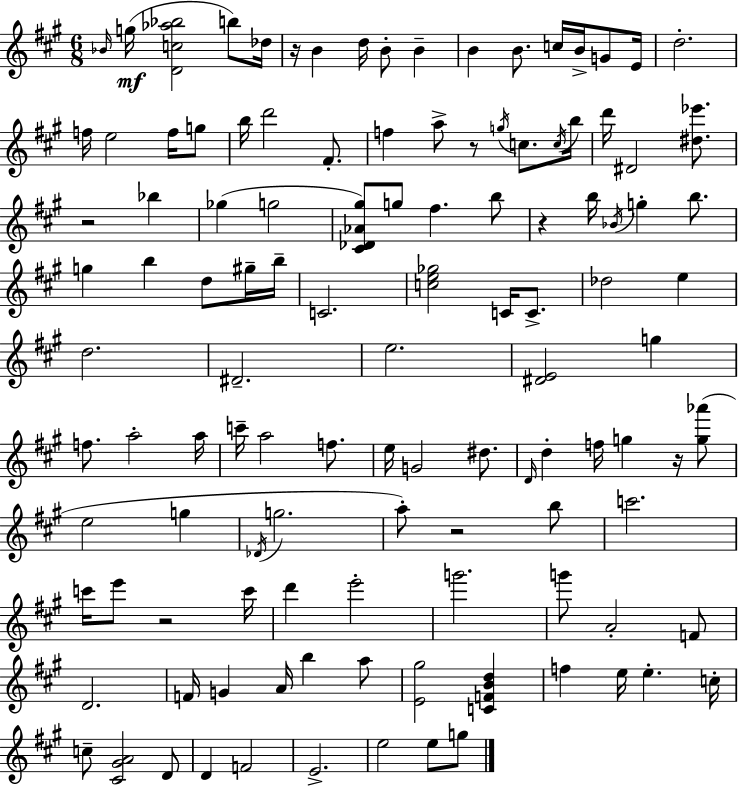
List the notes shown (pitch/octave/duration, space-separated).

{Bb4/s} G5/s [D4,C5,Ab5,Bb5]/h B5/e Db5/s R/s B4/q D5/s B4/e B4/q B4/q B4/e. C5/s B4/s G4/e E4/s D5/h. F5/s E5/h F5/s G5/e B5/s D6/h F#4/e. F5/q A5/e R/e {G5/s} C5/e. {C5/s} B5/s D6/s D#4/h [D#5,Eb6]/e. R/h Bb5/q Gb5/q G5/h [C#4,Db4,Ab4,G#5]/e G5/e F#5/q. B5/e R/q B5/s {Bb4/s} G5/q B5/e. G5/q B5/q D5/e G#5/s B5/s C4/h. [C5,E5,Gb5]/h C4/s C4/e. Db5/h E5/q D5/h. D#4/h. E5/h. [D#4,E4]/h G5/q F5/e. A5/h A5/s C6/s A5/h F5/e. E5/s G4/h D#5/e. {D4/s} D5/q F5/s G5/q R/s [G5,Ab6]/e E5/h G5/q {Db4/s} G5/h. A5/e R/h B5/e C6/h. C6/s E6/e R/h C6/s D6/q E6/h G6/h. G6/e A4/h F4/e D4/h. F4/s G4/q A4/s B5/q A5/e [E4,G#5]/h [C4,F4,B4,D5]/q F5/q E5/s E5/q. C5/s C5/e [C#4,G#4,A4]/h D4/e D4/q F4/h E4/h. E5/h E5/e G5/e